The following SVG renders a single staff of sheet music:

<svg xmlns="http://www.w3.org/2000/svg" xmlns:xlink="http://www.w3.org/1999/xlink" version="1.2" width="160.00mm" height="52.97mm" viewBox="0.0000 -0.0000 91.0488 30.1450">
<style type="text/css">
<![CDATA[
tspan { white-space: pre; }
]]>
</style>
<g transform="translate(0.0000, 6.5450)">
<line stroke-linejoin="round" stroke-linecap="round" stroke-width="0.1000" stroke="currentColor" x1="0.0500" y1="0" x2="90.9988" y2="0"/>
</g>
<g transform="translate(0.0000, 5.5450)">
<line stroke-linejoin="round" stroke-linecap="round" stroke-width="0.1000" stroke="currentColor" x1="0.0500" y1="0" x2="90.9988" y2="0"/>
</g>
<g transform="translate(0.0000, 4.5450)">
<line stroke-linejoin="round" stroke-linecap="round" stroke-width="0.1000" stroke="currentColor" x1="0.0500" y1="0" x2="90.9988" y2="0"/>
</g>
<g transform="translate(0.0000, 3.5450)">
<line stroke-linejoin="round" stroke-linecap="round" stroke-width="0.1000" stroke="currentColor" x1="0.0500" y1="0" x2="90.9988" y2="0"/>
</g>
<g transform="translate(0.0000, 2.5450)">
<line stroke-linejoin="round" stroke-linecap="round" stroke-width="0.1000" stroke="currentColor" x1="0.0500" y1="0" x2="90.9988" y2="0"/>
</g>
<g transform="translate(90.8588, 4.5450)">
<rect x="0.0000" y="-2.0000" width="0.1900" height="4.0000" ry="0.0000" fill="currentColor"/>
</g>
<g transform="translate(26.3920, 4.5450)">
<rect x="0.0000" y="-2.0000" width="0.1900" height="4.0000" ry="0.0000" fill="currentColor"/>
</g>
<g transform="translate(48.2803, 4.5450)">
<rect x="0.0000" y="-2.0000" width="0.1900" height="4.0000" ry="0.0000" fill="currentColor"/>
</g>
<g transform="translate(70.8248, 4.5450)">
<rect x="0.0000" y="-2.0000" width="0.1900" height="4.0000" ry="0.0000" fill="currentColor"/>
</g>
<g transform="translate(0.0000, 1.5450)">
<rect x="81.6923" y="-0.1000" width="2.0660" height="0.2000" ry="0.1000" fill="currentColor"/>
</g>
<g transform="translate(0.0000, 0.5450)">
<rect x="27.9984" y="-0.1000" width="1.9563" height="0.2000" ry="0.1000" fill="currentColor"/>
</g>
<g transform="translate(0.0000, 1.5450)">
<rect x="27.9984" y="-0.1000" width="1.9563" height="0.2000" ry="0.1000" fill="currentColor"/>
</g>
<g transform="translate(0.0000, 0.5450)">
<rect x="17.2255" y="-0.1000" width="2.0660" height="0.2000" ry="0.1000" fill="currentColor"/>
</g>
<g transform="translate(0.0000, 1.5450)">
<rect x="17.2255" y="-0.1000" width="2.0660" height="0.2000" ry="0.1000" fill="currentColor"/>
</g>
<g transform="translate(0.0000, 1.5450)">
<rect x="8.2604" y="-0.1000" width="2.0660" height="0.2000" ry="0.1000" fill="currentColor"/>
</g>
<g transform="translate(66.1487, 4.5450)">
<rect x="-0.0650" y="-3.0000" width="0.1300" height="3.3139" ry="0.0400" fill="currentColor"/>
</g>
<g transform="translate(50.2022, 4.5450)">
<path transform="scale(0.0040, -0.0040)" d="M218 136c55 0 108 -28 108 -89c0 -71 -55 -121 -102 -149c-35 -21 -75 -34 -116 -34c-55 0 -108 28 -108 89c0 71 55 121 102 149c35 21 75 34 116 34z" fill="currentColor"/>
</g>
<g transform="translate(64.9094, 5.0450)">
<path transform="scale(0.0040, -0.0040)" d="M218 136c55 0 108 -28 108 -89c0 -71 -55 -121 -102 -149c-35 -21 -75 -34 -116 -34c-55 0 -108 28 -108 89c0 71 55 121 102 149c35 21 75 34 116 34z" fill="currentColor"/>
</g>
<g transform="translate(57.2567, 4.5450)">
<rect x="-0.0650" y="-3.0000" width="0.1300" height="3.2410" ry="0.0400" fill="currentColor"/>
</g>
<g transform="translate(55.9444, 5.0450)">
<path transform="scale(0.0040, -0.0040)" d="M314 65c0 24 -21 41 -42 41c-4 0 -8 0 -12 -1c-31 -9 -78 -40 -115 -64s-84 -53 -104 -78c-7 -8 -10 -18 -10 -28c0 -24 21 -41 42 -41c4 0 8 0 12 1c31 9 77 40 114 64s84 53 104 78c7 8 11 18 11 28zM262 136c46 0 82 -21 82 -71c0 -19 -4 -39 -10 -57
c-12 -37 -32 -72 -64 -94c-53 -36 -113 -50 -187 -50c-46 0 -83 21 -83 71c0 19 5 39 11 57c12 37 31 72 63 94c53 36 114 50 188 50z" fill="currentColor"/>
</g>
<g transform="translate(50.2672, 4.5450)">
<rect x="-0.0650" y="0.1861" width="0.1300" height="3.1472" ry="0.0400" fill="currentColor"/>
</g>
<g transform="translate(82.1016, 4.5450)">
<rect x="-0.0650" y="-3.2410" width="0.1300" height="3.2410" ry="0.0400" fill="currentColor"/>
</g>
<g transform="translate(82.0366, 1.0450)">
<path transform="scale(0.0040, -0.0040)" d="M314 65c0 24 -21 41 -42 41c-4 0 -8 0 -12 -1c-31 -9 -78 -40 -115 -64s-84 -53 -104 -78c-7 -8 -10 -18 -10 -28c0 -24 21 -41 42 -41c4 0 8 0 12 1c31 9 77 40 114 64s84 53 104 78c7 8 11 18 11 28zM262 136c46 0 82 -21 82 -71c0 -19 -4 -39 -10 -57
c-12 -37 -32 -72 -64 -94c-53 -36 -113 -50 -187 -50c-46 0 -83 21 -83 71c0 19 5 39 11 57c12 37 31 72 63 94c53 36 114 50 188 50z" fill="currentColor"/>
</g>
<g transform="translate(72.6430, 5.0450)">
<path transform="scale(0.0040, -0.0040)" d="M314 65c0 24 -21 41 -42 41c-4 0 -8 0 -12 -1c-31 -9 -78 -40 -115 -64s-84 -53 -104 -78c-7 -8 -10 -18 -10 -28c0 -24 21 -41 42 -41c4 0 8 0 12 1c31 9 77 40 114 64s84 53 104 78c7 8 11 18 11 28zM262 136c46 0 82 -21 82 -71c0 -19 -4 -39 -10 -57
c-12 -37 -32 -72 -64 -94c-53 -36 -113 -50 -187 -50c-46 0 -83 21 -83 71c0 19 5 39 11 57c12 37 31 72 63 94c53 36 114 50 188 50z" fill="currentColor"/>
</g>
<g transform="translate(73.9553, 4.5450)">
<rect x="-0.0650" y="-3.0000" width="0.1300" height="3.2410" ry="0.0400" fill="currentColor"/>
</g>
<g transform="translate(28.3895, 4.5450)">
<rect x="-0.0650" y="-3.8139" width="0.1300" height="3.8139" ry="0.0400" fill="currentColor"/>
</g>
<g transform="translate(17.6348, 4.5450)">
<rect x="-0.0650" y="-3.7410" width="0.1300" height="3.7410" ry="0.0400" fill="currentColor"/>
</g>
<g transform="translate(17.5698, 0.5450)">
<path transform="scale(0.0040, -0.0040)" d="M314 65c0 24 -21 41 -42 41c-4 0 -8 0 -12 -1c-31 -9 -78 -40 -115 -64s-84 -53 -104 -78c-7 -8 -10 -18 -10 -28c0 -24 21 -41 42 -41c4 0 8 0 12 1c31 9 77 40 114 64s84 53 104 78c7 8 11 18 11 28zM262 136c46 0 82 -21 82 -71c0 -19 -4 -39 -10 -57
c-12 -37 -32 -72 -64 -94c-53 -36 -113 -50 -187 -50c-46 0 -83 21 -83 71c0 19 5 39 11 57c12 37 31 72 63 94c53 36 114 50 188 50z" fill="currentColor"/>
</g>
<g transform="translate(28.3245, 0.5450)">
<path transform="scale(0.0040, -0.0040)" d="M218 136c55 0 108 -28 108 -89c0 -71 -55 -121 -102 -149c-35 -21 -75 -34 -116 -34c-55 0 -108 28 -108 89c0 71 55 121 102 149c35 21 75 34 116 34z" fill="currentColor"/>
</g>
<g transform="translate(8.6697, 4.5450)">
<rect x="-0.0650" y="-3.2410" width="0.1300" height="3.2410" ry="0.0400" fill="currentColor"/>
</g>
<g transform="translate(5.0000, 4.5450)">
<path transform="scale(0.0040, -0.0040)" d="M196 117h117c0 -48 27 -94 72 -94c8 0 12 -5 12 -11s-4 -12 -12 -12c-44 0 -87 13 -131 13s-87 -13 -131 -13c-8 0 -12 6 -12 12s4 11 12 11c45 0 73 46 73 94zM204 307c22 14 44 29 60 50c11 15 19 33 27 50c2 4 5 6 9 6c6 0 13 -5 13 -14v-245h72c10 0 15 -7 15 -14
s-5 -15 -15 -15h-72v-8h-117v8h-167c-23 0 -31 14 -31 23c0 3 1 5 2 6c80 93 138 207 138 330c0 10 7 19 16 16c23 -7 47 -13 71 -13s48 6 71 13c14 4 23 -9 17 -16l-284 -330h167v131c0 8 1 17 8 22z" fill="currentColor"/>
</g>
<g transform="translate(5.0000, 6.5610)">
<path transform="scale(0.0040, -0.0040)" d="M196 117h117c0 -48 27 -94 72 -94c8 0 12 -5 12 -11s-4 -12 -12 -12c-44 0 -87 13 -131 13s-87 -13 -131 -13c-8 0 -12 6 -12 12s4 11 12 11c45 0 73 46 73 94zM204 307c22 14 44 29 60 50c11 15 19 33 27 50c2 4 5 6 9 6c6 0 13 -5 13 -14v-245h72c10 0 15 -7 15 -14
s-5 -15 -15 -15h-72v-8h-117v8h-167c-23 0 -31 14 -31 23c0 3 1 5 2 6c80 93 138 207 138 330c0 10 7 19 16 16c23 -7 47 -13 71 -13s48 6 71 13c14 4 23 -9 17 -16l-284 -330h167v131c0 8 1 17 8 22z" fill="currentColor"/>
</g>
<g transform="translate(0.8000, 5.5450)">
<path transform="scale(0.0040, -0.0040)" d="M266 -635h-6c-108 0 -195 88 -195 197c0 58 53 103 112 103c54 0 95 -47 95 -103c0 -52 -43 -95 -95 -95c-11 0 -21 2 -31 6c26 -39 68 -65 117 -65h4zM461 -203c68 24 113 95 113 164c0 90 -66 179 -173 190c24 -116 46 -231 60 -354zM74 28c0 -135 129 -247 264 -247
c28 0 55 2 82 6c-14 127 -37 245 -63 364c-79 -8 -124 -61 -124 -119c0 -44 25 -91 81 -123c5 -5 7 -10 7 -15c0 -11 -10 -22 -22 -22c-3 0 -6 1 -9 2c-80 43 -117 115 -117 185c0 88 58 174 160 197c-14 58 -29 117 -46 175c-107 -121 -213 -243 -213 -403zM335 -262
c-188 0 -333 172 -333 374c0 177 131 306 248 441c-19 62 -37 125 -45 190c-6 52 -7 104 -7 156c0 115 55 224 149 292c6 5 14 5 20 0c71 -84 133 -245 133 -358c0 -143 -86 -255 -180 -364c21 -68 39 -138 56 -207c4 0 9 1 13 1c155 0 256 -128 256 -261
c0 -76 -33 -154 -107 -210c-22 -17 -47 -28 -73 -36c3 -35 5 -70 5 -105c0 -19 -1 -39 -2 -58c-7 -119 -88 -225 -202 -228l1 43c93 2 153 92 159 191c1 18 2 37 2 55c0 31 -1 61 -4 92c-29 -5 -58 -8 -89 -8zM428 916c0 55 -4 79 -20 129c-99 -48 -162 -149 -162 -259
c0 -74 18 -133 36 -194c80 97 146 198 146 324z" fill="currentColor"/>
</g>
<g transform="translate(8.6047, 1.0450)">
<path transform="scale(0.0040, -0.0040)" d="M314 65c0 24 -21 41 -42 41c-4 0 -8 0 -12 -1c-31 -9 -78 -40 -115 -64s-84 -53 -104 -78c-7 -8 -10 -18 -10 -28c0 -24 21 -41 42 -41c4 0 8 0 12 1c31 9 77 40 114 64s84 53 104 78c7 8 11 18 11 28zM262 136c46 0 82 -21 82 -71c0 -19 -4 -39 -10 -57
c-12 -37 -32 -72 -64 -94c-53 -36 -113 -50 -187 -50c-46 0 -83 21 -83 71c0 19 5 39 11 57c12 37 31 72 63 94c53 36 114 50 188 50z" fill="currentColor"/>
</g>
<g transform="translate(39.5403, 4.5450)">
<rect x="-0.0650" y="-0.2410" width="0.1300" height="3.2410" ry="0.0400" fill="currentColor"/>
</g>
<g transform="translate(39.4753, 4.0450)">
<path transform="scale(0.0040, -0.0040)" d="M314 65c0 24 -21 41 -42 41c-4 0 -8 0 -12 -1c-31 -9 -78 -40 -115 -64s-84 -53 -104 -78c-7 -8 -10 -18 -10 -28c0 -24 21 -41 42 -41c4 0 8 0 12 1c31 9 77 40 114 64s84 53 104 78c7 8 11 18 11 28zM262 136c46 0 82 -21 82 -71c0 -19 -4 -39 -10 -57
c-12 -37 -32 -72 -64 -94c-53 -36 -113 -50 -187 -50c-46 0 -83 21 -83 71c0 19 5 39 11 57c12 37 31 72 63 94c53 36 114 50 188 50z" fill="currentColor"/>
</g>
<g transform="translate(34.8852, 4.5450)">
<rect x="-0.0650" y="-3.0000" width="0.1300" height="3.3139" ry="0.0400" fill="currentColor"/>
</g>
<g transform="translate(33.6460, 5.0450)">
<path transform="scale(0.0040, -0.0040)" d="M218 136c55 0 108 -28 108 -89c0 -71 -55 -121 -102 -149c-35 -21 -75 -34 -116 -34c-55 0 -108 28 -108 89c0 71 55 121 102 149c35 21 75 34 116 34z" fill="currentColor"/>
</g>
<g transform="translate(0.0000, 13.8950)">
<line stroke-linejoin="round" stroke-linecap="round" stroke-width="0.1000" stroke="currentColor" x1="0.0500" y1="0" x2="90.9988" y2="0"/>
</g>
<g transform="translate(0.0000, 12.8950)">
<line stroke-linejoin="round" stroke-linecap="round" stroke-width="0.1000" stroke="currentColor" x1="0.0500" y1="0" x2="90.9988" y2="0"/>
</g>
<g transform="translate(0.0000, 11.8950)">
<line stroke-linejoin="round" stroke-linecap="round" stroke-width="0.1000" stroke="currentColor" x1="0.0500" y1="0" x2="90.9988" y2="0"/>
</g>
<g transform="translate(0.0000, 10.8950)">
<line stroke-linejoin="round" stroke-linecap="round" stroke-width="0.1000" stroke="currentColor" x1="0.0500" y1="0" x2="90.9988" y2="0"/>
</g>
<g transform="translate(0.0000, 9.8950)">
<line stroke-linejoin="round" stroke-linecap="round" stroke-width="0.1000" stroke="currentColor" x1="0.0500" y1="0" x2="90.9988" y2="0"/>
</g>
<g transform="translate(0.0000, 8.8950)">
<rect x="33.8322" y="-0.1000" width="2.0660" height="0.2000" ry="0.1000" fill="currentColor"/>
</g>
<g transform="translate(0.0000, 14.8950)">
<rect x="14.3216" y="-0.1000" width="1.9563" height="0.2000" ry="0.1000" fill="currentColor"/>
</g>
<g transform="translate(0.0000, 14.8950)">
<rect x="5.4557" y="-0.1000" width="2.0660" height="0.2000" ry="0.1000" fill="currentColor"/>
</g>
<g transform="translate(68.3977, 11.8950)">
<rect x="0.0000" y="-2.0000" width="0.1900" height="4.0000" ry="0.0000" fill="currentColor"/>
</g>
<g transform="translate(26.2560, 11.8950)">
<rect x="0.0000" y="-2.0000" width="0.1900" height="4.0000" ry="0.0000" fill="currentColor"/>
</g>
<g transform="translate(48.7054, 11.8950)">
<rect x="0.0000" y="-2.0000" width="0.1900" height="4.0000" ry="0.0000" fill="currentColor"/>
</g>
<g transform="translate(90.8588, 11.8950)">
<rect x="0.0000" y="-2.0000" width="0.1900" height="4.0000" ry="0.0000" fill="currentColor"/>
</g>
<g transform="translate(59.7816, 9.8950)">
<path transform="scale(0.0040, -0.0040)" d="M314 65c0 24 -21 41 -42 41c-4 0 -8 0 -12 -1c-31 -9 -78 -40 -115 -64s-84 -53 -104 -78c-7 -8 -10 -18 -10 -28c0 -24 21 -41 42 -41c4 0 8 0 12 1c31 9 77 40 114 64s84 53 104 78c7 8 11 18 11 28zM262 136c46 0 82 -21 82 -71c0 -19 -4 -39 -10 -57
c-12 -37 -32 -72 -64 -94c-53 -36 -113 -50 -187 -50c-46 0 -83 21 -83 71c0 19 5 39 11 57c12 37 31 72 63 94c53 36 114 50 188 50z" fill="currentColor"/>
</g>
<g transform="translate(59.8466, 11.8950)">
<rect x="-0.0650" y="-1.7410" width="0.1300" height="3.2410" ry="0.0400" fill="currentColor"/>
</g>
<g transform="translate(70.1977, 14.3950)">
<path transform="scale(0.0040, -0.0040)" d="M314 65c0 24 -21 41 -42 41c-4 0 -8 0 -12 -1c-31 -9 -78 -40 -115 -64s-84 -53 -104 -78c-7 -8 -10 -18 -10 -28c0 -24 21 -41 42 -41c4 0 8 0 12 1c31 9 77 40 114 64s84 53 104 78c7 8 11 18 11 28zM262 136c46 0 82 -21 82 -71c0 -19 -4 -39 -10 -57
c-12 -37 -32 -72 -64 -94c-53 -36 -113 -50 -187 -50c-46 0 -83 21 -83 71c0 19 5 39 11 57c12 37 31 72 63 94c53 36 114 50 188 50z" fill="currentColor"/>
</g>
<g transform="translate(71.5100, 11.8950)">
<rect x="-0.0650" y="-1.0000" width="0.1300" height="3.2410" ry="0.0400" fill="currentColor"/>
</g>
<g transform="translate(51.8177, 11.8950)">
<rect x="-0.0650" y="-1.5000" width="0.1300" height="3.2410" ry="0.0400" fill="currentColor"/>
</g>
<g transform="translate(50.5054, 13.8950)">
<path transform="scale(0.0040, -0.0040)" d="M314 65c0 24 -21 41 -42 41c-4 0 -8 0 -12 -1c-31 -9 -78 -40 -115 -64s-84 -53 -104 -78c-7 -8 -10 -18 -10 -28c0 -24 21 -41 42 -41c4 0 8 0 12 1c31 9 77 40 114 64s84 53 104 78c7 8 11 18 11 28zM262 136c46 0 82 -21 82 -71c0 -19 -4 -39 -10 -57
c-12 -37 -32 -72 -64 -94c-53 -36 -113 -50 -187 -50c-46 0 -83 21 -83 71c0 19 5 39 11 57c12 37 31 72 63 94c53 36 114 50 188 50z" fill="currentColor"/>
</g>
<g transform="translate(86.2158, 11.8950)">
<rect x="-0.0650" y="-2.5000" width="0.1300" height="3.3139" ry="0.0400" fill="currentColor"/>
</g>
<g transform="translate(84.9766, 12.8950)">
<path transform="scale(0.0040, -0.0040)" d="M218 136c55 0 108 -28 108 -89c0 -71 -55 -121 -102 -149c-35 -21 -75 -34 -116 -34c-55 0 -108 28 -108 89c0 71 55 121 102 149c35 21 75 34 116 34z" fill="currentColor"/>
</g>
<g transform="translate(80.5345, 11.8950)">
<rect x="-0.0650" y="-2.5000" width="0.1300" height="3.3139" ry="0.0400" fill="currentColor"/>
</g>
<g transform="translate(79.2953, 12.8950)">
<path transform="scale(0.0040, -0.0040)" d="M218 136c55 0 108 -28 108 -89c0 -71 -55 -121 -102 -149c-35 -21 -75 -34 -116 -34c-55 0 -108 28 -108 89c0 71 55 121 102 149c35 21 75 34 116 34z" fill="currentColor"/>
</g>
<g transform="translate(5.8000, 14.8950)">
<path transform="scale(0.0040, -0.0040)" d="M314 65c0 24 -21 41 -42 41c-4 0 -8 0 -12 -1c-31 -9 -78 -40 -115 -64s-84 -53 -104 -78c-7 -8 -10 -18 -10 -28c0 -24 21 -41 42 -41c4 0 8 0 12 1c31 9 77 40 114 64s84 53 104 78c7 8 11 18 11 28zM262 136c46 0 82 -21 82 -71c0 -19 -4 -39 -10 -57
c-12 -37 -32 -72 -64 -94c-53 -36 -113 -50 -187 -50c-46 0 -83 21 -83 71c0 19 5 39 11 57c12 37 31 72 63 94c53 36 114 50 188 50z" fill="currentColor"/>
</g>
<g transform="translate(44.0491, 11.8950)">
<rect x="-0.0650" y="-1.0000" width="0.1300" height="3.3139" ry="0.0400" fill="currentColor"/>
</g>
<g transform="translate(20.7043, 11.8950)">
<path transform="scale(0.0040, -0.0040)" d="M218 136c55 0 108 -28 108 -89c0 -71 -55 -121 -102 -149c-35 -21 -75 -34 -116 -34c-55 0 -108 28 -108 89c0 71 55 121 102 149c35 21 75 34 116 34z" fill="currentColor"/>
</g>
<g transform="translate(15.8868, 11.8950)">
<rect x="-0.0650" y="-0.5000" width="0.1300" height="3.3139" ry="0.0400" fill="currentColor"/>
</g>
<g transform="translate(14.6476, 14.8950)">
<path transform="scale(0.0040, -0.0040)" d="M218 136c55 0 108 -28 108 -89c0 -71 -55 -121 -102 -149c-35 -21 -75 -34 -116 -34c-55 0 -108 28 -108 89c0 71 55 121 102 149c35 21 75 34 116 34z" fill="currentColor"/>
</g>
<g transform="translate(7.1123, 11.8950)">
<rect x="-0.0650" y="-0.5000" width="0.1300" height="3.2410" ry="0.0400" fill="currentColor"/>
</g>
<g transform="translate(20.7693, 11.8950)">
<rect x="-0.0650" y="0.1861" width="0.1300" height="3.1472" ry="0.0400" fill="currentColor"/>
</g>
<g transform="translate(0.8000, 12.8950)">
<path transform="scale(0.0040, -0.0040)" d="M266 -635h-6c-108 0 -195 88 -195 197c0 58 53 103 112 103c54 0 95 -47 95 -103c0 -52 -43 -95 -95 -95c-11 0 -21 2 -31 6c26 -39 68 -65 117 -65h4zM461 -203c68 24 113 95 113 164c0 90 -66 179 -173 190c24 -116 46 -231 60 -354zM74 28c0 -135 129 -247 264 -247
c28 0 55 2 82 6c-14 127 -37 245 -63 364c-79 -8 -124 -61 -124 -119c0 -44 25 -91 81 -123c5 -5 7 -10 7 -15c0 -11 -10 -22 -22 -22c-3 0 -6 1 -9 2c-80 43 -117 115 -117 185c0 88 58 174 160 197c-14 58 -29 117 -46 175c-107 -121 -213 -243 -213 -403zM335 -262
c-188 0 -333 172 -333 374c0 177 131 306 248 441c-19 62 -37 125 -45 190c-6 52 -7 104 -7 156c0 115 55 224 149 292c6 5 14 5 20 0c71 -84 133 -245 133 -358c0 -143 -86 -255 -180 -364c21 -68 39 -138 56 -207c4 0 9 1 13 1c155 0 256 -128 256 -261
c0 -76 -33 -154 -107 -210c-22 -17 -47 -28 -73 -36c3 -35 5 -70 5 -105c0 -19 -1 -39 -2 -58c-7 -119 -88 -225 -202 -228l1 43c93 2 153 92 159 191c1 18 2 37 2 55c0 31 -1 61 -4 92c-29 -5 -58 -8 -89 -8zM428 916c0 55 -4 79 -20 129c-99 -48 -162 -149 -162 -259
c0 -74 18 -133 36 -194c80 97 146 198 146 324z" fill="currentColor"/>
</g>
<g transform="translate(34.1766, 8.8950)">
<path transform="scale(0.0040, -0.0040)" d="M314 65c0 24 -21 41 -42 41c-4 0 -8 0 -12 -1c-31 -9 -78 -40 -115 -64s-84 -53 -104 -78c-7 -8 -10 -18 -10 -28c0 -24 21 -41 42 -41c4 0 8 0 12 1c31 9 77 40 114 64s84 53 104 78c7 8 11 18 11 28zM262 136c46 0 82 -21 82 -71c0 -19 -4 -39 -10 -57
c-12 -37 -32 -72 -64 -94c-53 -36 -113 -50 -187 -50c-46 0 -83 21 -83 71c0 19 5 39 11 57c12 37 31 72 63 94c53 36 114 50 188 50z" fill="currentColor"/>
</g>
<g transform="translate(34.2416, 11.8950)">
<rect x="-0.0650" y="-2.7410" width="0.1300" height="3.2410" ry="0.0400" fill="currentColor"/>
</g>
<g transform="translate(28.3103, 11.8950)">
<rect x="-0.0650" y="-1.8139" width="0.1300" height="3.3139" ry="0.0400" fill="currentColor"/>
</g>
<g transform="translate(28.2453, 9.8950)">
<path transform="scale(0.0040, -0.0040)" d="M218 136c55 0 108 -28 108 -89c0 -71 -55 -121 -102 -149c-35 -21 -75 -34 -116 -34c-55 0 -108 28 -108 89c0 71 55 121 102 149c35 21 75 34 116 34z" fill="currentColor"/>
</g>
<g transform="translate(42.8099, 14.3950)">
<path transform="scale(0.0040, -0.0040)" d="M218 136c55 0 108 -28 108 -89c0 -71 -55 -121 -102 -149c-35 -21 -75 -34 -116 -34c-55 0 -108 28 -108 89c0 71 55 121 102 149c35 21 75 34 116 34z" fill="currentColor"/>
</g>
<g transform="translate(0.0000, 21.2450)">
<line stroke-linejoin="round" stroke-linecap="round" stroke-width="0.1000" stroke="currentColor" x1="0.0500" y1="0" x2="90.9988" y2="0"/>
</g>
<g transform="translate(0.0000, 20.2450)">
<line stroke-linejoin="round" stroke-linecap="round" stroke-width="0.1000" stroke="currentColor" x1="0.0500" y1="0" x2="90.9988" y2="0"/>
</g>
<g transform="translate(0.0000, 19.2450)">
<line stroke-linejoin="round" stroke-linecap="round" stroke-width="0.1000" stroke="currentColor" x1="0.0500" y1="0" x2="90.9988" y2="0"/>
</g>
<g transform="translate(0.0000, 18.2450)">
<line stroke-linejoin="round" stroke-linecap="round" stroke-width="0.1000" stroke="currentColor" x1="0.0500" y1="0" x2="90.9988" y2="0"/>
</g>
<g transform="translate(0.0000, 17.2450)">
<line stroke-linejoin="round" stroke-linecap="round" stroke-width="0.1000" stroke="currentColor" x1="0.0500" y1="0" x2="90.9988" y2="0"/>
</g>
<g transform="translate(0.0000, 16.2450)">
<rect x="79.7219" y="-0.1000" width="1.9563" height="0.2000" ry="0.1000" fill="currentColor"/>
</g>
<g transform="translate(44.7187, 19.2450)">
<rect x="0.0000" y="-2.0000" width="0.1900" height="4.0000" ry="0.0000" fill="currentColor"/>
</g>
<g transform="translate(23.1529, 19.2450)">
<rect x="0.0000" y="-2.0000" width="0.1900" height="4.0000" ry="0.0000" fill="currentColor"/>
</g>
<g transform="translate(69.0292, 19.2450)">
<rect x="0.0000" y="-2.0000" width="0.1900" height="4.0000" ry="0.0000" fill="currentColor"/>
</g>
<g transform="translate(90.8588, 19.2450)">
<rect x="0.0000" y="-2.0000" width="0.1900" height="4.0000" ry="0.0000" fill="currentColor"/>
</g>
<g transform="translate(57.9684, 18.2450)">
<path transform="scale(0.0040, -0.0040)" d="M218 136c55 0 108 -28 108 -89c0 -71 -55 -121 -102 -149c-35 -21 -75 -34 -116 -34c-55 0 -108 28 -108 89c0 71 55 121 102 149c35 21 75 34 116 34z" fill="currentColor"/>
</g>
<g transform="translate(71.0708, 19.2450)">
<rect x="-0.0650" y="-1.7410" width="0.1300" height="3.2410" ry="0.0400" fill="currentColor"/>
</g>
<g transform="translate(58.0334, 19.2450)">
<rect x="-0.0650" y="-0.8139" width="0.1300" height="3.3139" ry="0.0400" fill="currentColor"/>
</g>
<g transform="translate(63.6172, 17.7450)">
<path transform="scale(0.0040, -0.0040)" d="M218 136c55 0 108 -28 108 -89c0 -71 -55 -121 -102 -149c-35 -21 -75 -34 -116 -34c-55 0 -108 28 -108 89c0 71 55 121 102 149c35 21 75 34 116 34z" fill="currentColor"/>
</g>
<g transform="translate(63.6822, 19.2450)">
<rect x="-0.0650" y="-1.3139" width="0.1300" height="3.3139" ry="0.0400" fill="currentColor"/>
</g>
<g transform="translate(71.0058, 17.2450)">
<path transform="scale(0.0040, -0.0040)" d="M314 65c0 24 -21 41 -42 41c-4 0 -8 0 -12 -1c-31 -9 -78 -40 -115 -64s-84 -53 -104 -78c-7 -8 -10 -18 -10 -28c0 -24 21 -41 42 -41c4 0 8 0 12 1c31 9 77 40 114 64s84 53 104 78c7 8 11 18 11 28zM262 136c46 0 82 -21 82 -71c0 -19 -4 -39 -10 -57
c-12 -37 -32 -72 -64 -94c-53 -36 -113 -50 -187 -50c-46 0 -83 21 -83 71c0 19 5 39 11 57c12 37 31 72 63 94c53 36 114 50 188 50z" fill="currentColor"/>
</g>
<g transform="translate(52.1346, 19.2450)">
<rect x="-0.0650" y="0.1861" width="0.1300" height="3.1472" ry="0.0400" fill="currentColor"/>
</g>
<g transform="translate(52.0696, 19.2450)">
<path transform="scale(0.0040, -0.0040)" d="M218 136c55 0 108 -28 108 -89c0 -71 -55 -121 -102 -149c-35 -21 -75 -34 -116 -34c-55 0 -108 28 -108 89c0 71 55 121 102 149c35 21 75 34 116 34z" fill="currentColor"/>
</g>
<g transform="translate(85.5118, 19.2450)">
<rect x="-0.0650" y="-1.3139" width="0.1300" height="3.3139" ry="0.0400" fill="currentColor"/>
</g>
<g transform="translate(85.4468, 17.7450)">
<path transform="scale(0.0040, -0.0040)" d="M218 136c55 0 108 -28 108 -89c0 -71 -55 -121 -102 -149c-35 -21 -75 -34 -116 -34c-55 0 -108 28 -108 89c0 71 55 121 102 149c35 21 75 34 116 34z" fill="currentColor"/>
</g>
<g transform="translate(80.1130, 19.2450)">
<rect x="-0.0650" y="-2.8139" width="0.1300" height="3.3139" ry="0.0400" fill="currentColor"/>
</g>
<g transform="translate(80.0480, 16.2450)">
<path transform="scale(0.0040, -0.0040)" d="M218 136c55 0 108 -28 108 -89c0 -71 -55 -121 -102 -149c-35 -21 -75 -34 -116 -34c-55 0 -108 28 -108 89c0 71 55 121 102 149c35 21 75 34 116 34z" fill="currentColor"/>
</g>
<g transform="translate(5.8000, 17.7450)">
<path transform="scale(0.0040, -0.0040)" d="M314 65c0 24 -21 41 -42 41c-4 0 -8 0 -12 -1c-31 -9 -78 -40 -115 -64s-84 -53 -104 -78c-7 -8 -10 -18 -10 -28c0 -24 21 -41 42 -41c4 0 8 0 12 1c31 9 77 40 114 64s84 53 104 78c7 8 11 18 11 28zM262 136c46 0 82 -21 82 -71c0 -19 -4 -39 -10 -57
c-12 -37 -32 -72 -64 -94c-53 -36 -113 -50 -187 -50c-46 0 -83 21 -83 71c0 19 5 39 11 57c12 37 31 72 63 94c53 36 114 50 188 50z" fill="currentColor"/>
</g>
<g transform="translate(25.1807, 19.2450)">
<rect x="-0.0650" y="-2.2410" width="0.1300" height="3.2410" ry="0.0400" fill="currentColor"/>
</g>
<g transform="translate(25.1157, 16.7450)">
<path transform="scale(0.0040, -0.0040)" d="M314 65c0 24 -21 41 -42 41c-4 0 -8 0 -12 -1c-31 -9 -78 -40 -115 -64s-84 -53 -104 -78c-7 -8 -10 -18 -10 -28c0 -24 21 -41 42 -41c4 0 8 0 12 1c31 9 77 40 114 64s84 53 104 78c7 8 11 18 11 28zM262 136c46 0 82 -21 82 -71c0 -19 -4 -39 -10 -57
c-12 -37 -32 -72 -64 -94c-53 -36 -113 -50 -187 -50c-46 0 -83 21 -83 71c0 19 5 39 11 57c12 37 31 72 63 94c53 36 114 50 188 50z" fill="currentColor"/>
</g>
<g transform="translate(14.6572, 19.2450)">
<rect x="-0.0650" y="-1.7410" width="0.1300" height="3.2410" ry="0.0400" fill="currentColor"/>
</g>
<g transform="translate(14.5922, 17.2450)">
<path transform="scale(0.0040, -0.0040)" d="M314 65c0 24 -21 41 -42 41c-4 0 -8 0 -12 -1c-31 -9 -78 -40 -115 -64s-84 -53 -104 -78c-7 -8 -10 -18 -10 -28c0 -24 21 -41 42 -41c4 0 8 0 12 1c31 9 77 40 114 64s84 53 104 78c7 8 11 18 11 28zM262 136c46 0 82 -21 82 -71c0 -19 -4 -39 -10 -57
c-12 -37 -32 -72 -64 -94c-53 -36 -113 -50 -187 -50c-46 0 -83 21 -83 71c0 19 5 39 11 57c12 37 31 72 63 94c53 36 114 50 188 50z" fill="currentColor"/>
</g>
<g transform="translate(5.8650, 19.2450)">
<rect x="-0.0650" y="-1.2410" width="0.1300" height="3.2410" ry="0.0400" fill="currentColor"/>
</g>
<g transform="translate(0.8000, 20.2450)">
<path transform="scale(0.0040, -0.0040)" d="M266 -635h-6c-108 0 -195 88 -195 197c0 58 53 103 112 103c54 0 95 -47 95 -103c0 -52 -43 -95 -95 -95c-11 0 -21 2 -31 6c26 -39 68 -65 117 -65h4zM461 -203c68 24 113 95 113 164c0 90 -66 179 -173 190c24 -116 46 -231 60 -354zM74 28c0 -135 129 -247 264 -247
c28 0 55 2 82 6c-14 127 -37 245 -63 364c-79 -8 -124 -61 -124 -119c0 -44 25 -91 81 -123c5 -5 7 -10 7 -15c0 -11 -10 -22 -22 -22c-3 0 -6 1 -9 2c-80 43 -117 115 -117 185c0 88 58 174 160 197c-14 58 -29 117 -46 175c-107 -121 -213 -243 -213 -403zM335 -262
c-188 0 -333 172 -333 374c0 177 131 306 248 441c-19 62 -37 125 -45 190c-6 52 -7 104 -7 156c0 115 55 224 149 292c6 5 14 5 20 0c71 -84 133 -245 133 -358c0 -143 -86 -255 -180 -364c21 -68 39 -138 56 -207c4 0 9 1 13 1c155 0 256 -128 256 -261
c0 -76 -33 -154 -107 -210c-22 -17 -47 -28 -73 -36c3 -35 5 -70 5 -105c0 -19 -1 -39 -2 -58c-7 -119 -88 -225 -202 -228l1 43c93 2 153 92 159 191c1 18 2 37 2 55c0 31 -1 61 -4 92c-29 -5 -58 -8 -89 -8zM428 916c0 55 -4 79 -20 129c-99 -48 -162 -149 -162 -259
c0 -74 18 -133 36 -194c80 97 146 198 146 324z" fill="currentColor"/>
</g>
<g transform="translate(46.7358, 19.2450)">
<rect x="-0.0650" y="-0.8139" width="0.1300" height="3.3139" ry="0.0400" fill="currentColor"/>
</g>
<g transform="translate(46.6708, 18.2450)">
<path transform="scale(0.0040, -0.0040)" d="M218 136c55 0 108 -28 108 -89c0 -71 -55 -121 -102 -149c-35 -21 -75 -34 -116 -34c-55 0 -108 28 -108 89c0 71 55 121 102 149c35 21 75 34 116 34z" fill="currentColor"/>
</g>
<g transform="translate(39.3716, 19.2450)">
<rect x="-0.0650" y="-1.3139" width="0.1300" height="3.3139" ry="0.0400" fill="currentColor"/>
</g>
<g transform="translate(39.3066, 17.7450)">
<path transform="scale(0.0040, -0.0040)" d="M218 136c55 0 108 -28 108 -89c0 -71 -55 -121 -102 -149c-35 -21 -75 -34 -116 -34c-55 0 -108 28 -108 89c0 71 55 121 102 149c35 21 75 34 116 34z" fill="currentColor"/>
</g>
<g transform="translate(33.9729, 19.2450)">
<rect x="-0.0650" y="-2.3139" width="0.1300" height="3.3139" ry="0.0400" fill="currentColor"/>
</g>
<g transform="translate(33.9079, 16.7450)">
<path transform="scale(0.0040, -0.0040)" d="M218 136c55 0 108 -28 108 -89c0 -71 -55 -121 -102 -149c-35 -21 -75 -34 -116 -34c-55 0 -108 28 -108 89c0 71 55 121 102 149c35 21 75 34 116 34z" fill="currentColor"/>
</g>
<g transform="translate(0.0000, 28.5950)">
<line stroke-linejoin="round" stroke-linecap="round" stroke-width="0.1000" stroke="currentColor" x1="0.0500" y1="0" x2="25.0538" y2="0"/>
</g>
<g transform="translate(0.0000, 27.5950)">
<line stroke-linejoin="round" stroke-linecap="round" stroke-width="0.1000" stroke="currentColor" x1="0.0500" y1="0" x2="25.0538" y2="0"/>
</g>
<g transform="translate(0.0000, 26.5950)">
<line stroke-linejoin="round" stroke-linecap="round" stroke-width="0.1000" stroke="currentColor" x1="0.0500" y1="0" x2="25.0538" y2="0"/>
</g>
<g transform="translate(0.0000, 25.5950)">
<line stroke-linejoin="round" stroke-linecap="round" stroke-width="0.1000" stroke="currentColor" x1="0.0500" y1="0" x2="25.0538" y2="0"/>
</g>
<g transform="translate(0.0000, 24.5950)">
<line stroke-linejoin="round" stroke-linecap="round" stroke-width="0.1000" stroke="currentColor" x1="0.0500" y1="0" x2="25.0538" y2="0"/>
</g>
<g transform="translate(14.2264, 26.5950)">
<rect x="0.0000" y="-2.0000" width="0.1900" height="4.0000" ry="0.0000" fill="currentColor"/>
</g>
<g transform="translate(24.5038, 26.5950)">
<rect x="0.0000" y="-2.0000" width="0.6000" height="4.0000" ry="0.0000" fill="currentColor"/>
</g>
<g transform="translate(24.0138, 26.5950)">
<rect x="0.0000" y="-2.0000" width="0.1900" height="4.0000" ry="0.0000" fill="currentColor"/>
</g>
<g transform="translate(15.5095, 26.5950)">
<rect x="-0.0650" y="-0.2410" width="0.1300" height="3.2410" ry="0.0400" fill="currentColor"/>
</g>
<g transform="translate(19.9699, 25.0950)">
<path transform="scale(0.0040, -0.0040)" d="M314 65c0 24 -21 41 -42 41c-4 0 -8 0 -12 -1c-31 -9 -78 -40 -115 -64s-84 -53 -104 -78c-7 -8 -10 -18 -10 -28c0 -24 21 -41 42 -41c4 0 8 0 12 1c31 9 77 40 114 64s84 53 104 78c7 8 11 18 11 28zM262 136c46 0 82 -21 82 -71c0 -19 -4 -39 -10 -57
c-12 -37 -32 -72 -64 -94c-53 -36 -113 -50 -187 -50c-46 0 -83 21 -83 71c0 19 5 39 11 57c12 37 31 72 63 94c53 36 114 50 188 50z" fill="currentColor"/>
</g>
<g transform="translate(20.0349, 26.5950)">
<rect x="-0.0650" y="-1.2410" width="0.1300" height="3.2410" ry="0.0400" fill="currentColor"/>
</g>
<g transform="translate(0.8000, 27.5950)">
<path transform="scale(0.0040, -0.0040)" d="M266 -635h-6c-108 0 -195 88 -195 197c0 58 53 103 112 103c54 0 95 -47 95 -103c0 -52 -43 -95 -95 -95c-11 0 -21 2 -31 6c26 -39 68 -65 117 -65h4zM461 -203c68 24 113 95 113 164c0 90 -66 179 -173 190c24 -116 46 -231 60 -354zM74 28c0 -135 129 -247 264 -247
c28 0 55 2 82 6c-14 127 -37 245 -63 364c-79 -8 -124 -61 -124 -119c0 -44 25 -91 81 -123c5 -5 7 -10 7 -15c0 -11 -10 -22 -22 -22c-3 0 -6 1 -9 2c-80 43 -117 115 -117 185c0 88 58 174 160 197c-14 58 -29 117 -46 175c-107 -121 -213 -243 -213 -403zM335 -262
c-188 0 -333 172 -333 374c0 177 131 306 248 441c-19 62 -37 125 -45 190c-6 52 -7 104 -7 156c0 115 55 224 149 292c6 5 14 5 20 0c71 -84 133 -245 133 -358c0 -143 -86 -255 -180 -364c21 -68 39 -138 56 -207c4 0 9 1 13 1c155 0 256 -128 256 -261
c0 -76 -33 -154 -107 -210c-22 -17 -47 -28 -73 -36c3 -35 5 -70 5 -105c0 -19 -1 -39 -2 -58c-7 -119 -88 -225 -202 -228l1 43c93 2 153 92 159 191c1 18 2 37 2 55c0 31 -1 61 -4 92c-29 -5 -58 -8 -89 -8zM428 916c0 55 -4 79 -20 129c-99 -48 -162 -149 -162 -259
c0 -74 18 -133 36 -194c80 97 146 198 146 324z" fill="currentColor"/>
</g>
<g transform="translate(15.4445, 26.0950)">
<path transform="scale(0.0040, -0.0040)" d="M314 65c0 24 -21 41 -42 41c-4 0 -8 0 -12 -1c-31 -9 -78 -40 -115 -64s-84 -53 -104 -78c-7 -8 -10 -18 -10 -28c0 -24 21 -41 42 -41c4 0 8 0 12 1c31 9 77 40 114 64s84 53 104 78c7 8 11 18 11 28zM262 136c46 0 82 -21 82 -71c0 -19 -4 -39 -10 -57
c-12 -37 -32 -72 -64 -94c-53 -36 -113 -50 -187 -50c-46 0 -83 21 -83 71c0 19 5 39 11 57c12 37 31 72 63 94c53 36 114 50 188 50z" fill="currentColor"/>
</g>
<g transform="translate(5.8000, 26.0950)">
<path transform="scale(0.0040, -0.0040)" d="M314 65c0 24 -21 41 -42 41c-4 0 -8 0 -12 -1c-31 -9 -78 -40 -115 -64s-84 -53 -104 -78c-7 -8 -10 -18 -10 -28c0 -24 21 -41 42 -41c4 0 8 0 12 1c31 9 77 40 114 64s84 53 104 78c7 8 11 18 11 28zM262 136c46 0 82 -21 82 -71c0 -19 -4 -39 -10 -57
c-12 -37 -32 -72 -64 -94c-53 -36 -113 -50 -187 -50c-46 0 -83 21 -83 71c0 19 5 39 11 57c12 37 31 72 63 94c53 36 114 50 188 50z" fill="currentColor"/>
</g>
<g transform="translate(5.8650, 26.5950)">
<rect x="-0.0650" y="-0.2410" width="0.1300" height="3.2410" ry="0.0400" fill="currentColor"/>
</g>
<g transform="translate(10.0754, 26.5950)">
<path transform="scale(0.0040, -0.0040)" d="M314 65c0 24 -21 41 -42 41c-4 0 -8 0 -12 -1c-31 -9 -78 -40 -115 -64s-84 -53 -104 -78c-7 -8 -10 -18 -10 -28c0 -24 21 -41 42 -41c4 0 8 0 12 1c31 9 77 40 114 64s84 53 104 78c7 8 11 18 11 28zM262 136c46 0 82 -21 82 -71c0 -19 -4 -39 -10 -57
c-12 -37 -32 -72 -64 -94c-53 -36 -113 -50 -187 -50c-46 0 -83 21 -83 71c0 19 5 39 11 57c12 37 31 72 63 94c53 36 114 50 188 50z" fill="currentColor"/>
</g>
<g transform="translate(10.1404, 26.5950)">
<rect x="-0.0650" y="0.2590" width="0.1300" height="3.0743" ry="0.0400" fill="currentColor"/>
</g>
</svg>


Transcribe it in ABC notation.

X:1
T:
M:4/4
L:1/8
K:C
b4 c'4 | c'2 A2 c4 | B2 A4 A2 | A4 b4 |
C4 C2 B2 | f2 a4 D2 | E4 f4 | D4 G2 G2 |
e4 f4 | g4 g2 e2 | d2 B2 d2 e2 | f4 a2 e2 |
c4 B4 | c4 e4 |]